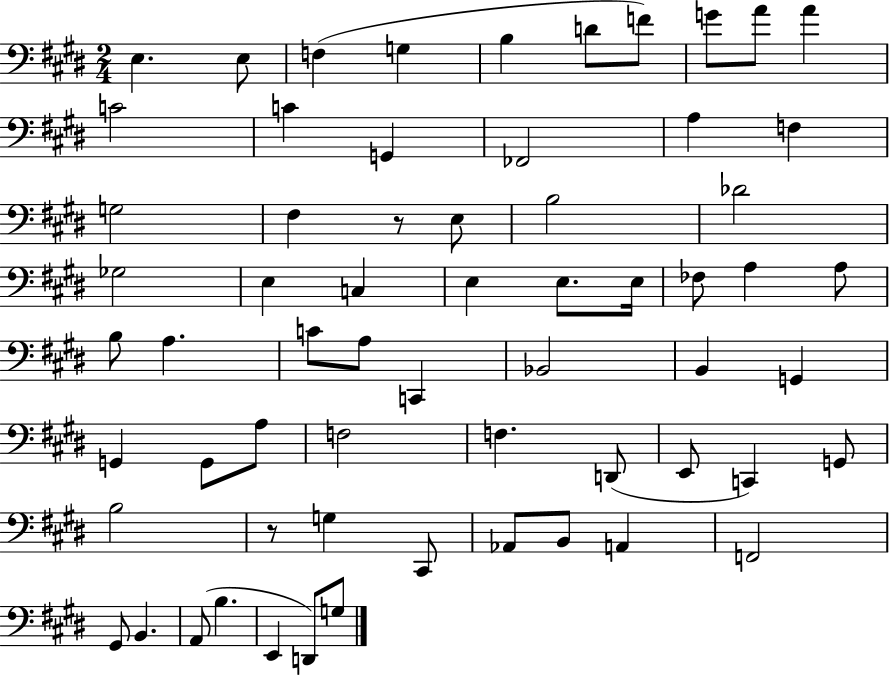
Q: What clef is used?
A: bass